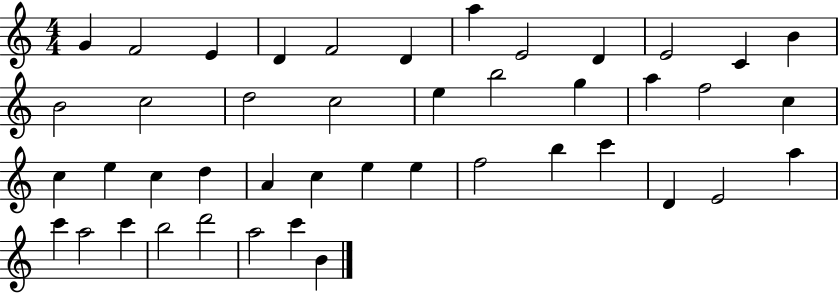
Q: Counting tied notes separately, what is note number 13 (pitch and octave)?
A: B4